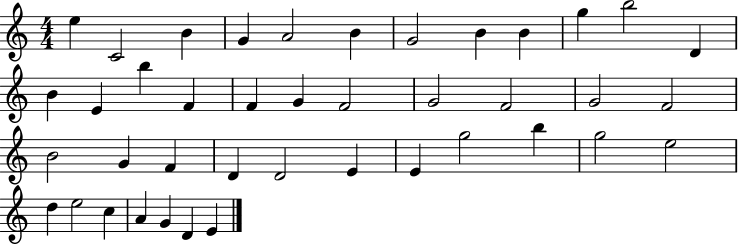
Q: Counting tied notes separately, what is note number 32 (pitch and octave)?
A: B5